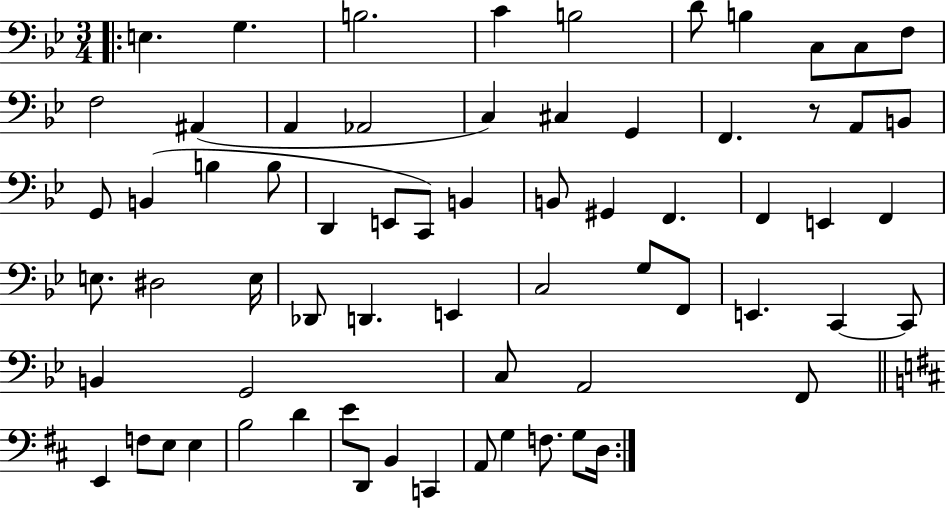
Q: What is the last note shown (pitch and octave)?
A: D3